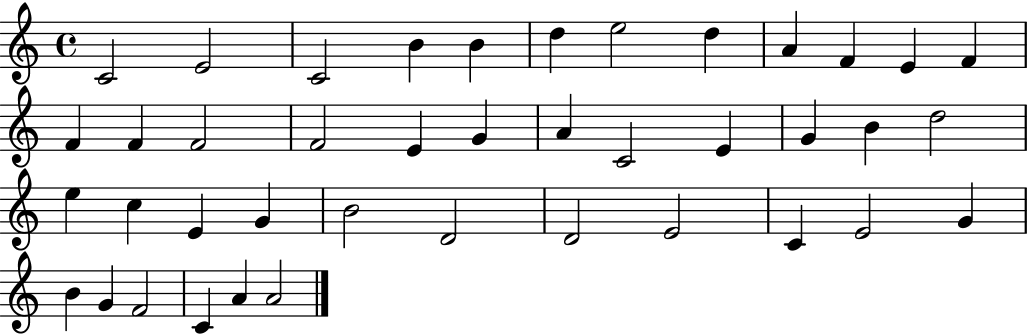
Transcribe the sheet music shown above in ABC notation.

X:1
T:
M:C
L:1/8
K:C
C4 E4 | C4 B2 B2 | d2 e4 d2 | A2 F2 E2 F2 |
F2 F2 F4 | F4 E2 G2 | A2 C4 E2 | G2 B2 d4 |
e2 c2 E2 G2 | B4 D4 | D4 E4 | C2 E4 G2 |
B2 G2 F4 | C2 A2 A4 |]